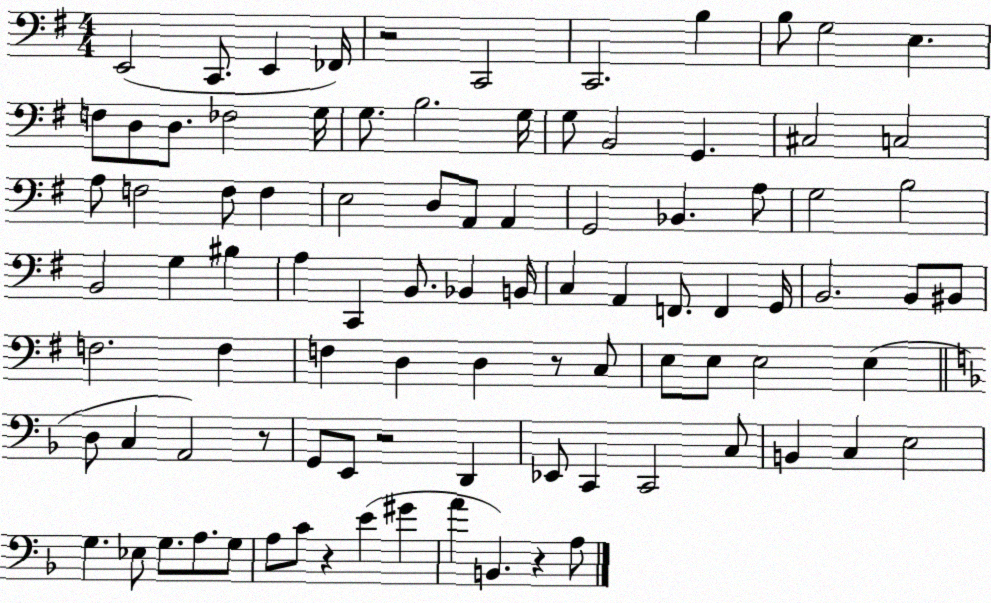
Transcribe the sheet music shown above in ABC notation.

X:1
T:
M:4/4
L:1/8
K:G clef=bass
(E,,4 C,,3/2 E,,2 _F,,/2) | z4 C,,4 | C,,6 B,2 | B, G,4 E,3 |
=F, D, D,3/2 _F,4 G,/2 | G,3/2 B,6 G,/2 | G, B,,4 G,,3 | ^C,4 =C,4 |
A, =F,4 =F, =F,2 | E,4 D, A,, A,,2 | G,,4 _B,,3 A, | G,4 B,4 |
B,,4 G,2 ^B,2 | A,2 C,,2 B,,3/2 _B,,2 =B,,/2 | C,2 A,,2 =F,,3/2 =F,,2 G,,/2 | B,,6 B,, ^B,, |
=F,6 =F,2 | =F,2 D,2 D,2 z C, | E, E, E,4 (E,2 ||
K:Dm clef=bass
D, C,2 A,,4) z | G,, E,, z4 D,,2 | _E,, C,,2 C,,4 C, | =B,,2 C,2 E,4 |
G,3 _E, G,3/2 A,3/2 G, | A, C z2 (E2 ^G2 | A2 =B,,3) z2 A, |]